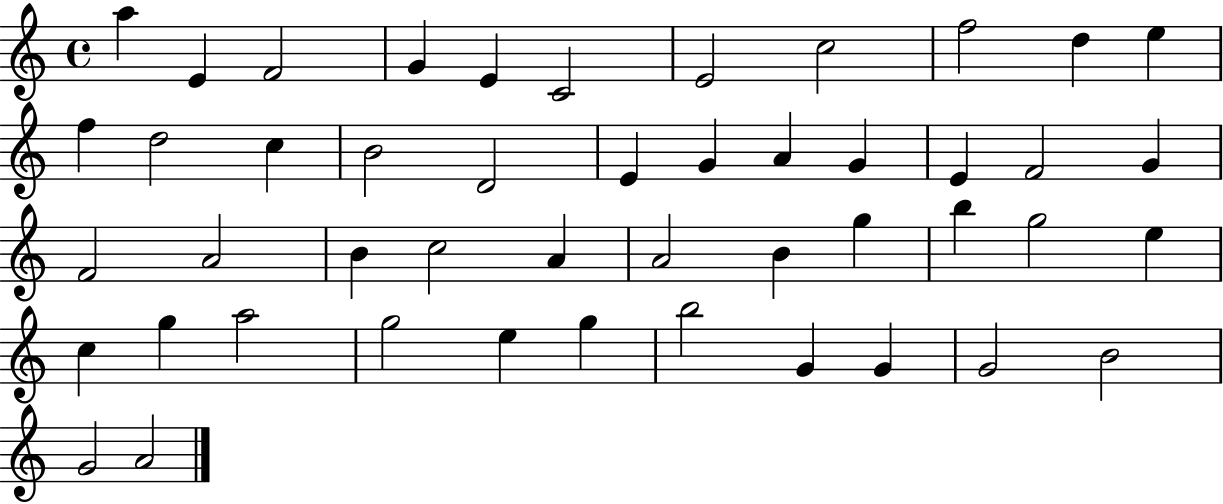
{
  \clef treble
  \time 4/4
  \defaultTimeSignature
  \key c \major
  a''4 e'4 f'2 | g'4 e'4 c'2 | e'2 c''2 | f''2 d''4 e''4 | \break f''4 d''2 c''4 | b'2 d'2 | e'4 g'4 a'4 g'4 | e'4 f'2 g'4 | \break f'2 a'2 | b'4 c''2 a'4 | a'2 b'4 g''4 | b''4 g''2 e''4 | \break c''4 g''4 a''2 | g''2 e''4 g''4 | b''2 g'4 g'4 | g'2 b'2 | \break g'2 a'2 | \bar "|."
}